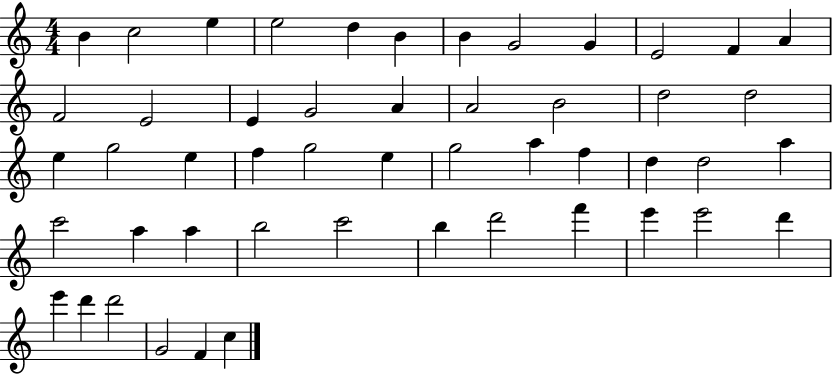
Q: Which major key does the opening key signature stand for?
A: C major